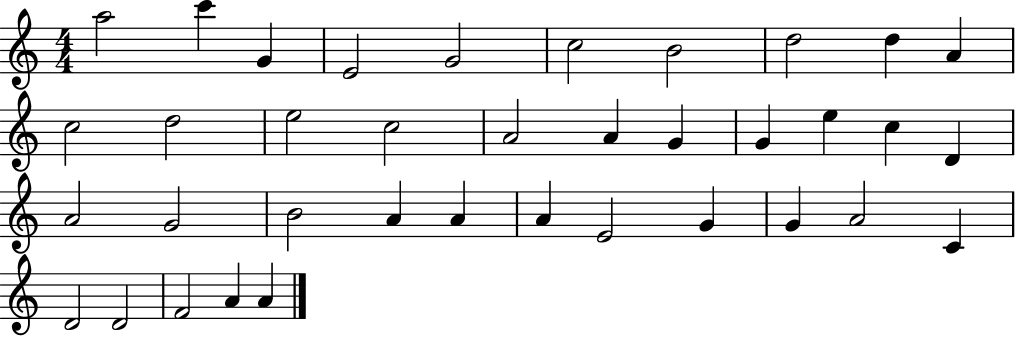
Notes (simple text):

A5/h C6/q G4/q E4/h G4/h C5/h B4/h D5/h D5/q A4/q C5/h D5/h E5/h C5/h A4/h A4/q G4/q G4/q E5/q C5/q D4/q A4/h G4/h B4/h A4/q A4/q A4/q E4/h G4/q G4/q A4/h C4/q D4/h D4/h F4/h A4/q A4/q